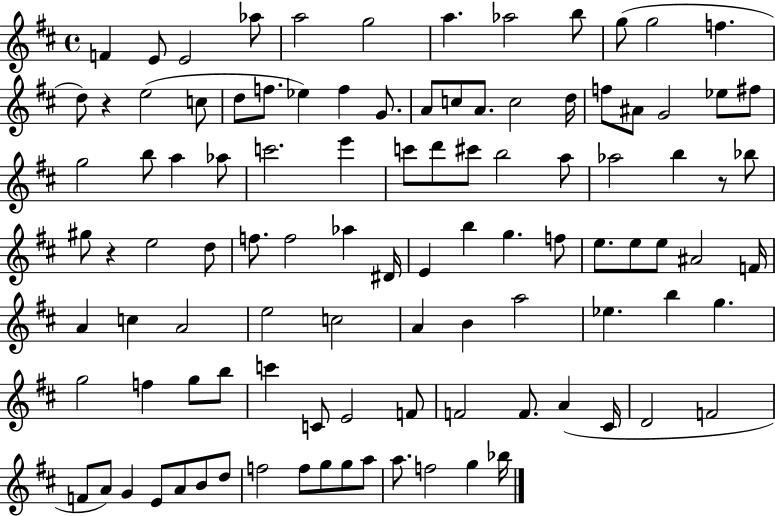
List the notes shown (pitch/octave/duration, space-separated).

F4/q E4/e E4/h Ab5/e A5/h G5/h A5/q. Ab5/h B5/e G5/e G5/h F5/q. D5/e R/q E5/h C5/e D5/e F5/e. Eb5/q F5/q G4/e. A4/e C5/e A4/e. C5/h D5/s F5/e A#4/e G4/h Eb5/e F#5/e G5/h B5/e A5/q Ab5/e C6/h. E6/q C6/e D6/e C#6/e B5/h A5/e Ab5/h B5/q R/e Bb5/e G#5/e R/q E5/h D5/e F5/e. F5/h Ab5/q D#4/s E4/q B5/q G5/q. F5/e E5/e. E5/e E5/e A#4/h F4/s A4/q C5/q A4/h E5/h C5/h A4/q B4/q A5/h Eb5/q. B5/q G5/q. G5/h F5/q G5/e B5/e C6/q C4/e E4/h F4/e F4/h F4/e. A4/q C#4/s D4/h F4/h F4/e A4/e G4/q E4/e A4/e B4/e D5/e F5/h F5/e G5/e G5/e A5/e A5/e. F5/h G5/q Bb5/s